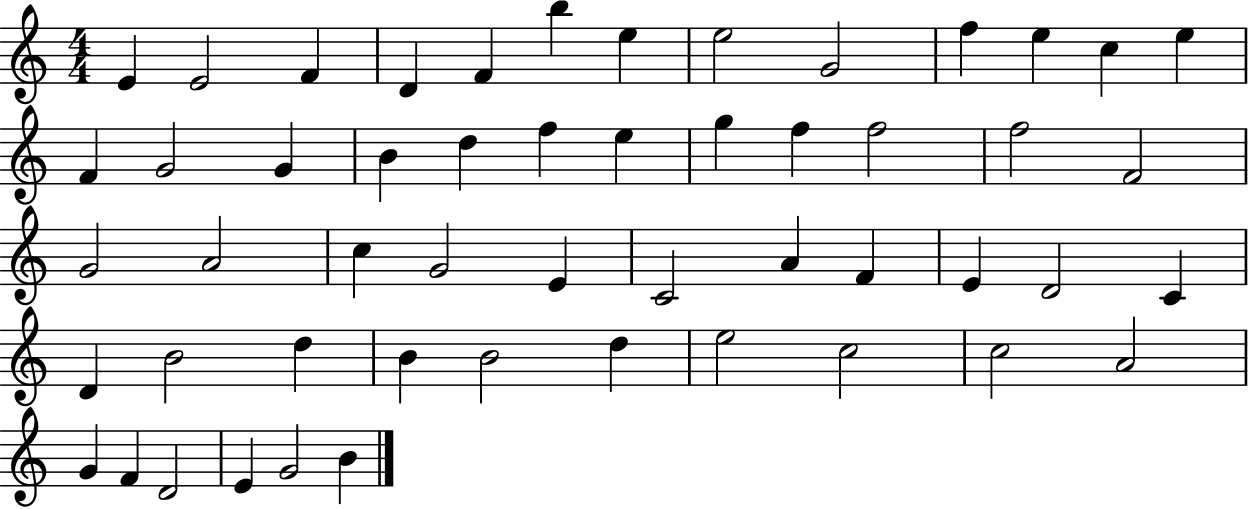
E4/q E4/h F4/q D4/q F4/q B5/q E5/q E5/h G4/h F5/q E5/q C5/q E5/q F4/q G4/h G4/q B4/q D5/q F5/q E5/q G5/q F5/q F5/h F5/h F4/h G4/h A4/h C5/q G4/h E4/q C4/h A4/q F4/q E4/q D4/h C4/q D4/q B4/h D5/q B4/q B4/h D5/q E5/h C5/h C5/h A4/h G4/q F4/q D4/h E4/q G4/h B4/q